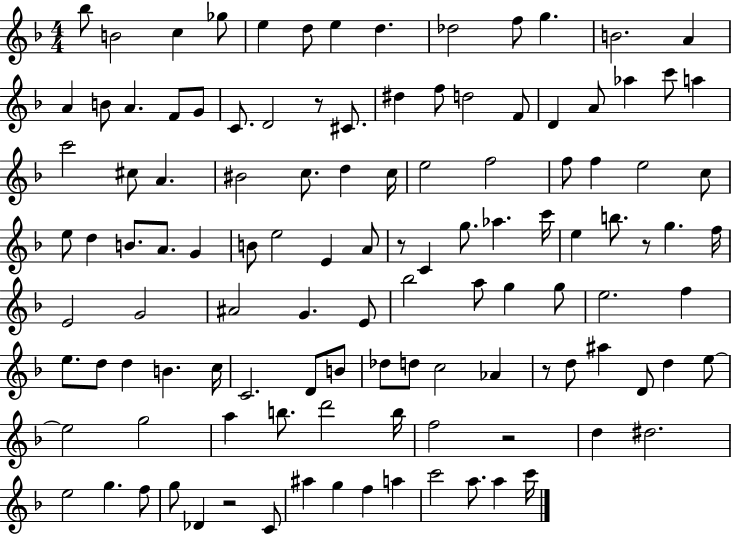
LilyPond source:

{
  \clef treble
  \numericTimeSignature
  \time 4/4
  \key f \major
  bes''8 b'2 c''4 ges''8 | e''4 d''8 e''4 d''4. | des''2 f''8 g''4. | b'2. a'4 | \break a'4 b'8 a'4. f'8 g'8 | c'8. d'2 r8 cis'8. | dis''4 f''8 d''2 f'8 | d'4 a'8 aes''4 c'''8 a''4 | \break c'''2 cis''8 a'4. | bis'2 c''8. d''4 c''16 | e''2 f''2 | f''8 f''4 e''2 c''8 | \break e''8 d''4 b'8. a'8. g'4 | b'8 e''2 e'4 a'8 | r8 c'4 g''8. aes''4. c'''16 | e''4 b''8. r8 g''4. f''16 | \break e'2 g'2 | ais'2 g'4. e'8 | bes''2 a''8 g''4 g''8 | e''2. f''4 | \break e''8. d''8 d''4 b'4. c''16 | c'2. d'8 b'8 | des''8 d''8 c''2 aes'4 | r8 d''8 ais''4 d'8 d''4 e''8~ | \break e''2 g''2 | a''4 b''8. d'''2 b''16 | f''2 r2 | d''4 dis''2. | \break e''2 g''4. f''8 | g''8 des'4 r2 c'8 | ais''4 g''4 f''4 a''4 | c'''2 a''8. a''4 c'''16 | \break \bar "|."
}